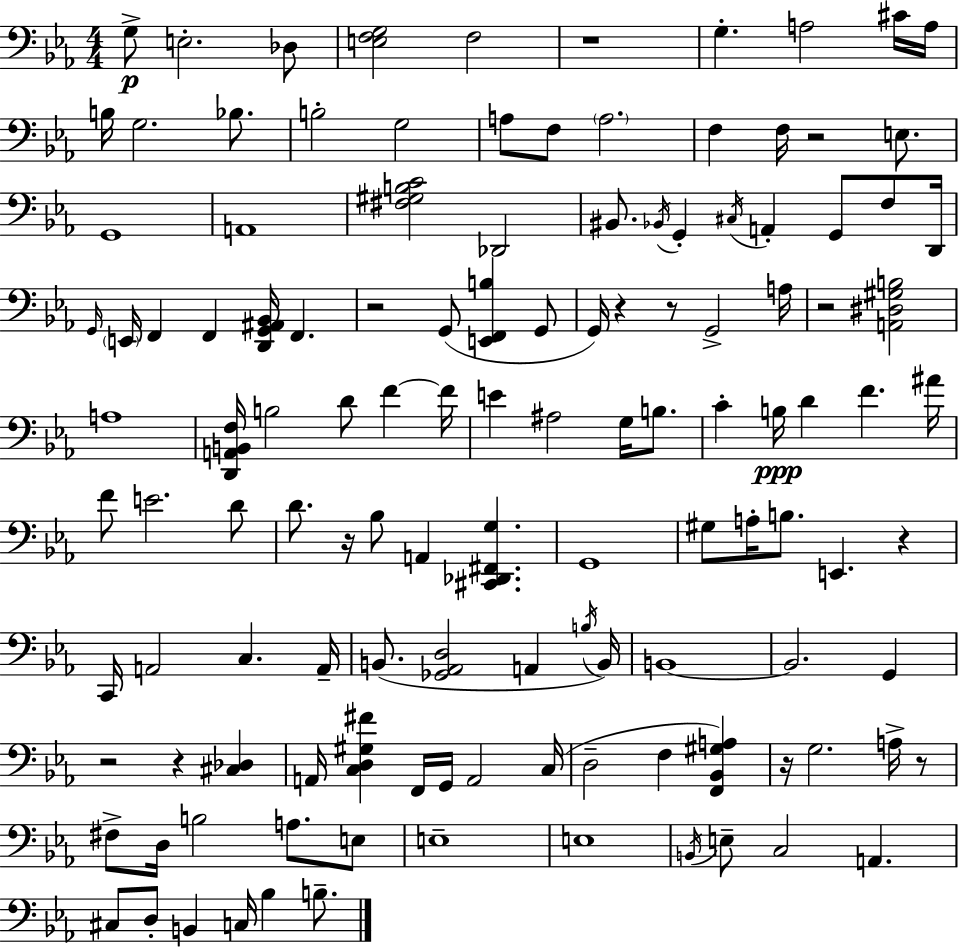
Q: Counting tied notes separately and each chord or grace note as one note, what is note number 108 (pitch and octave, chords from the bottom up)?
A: C#3